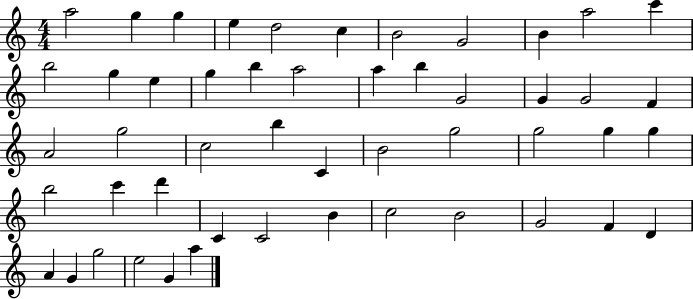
A5/h G5/q G5/q E5/q D5/h C5/q B4/h G4/h B4/q A5/h C6/q B5/h G5/q E5/q G5/q B5/q A5/h A5/q B5/q G4/h G4/q G4/h F4/q A4/h G5/h C5/h B5/q C4/q B4/h G5/h G5/h G5/q G5/q B5/h C6/q D6/q C4/q C4/h B4/q C5/h B4/h G4/h F4/q D4/q A4/q G4/q G5/h E5/h G4/q A5/q